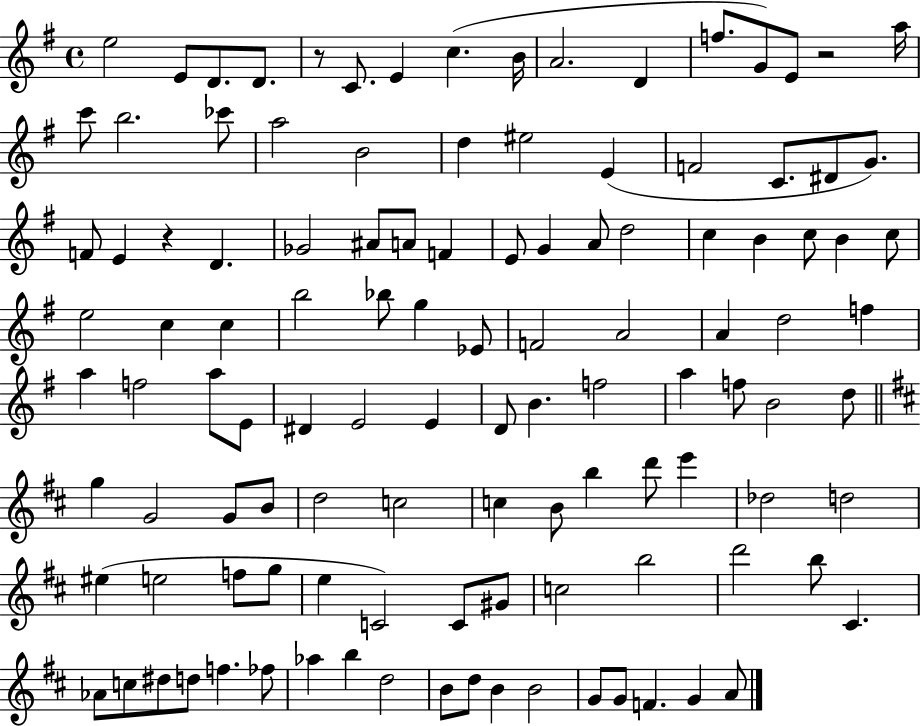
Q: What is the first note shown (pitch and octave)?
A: E5